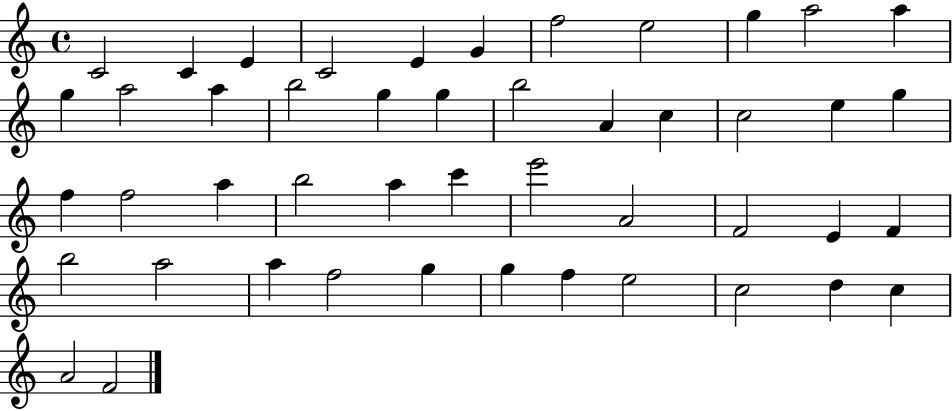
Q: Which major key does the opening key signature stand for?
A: C major